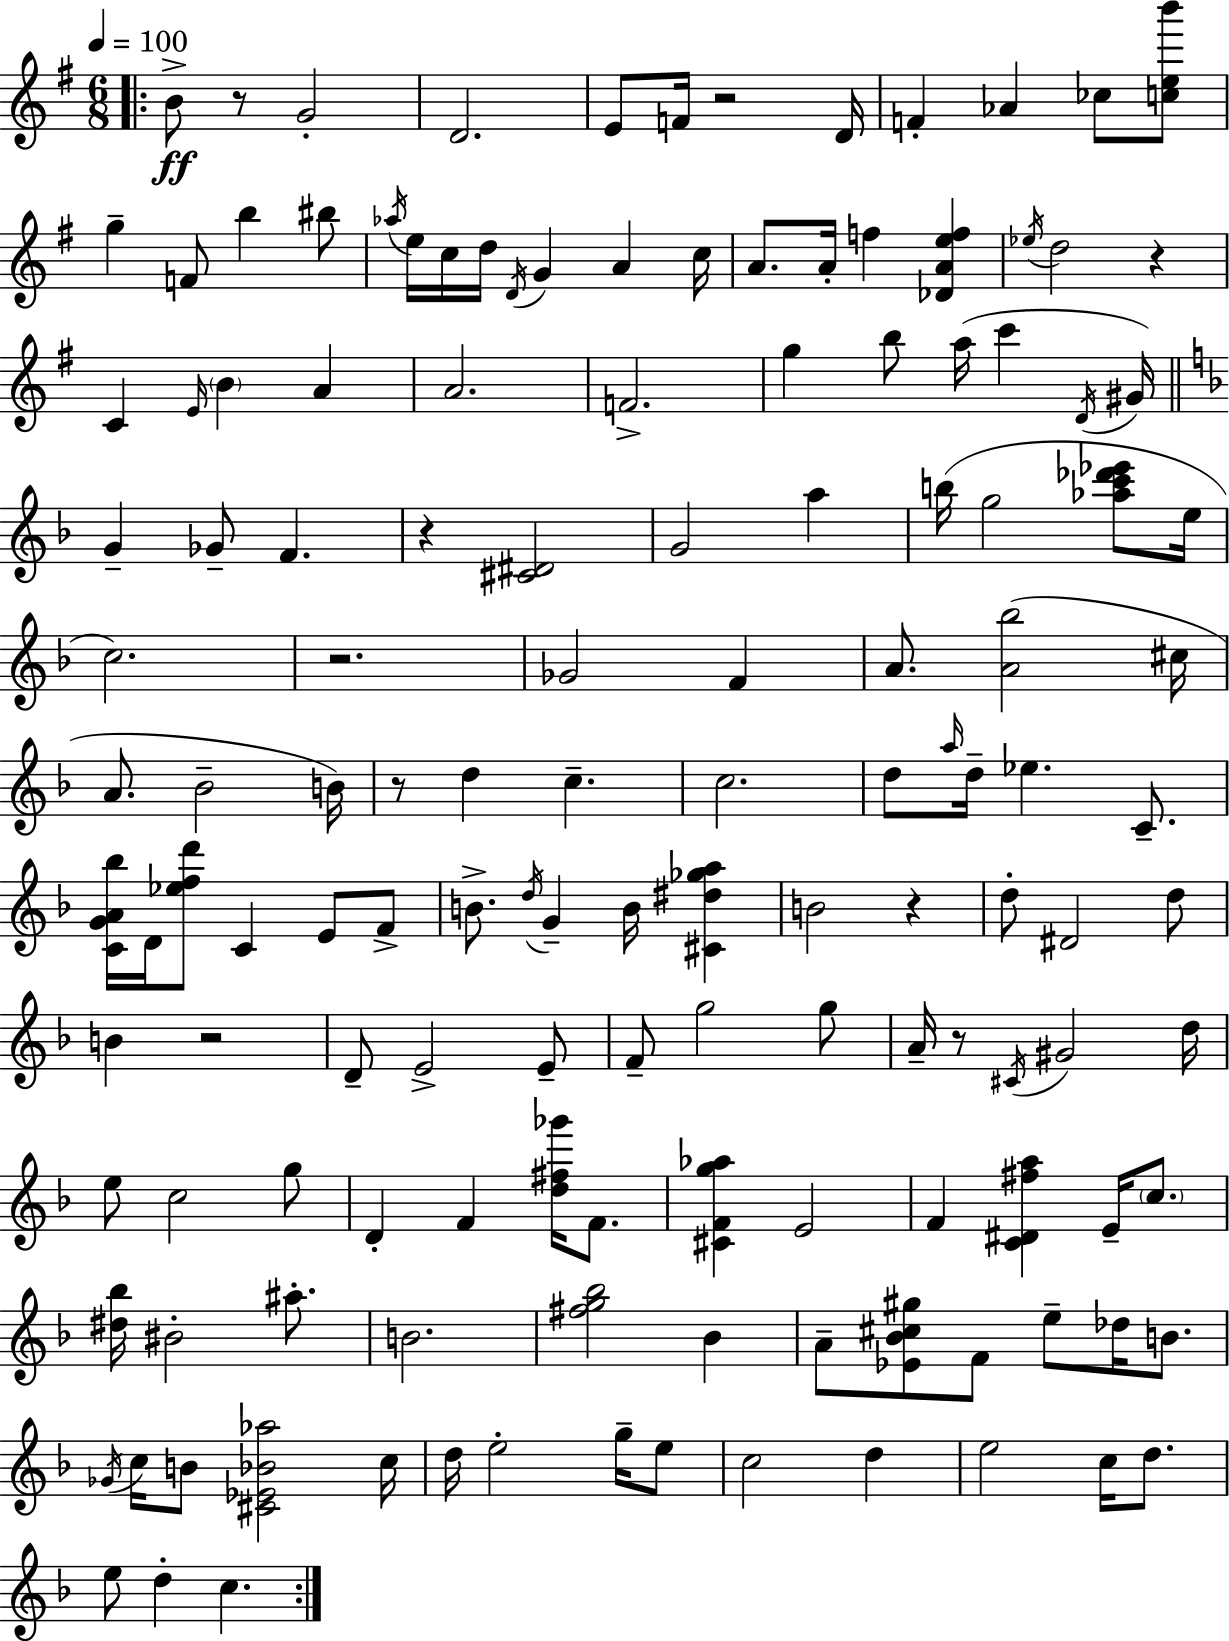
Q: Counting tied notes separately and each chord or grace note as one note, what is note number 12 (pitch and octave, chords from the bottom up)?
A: F4